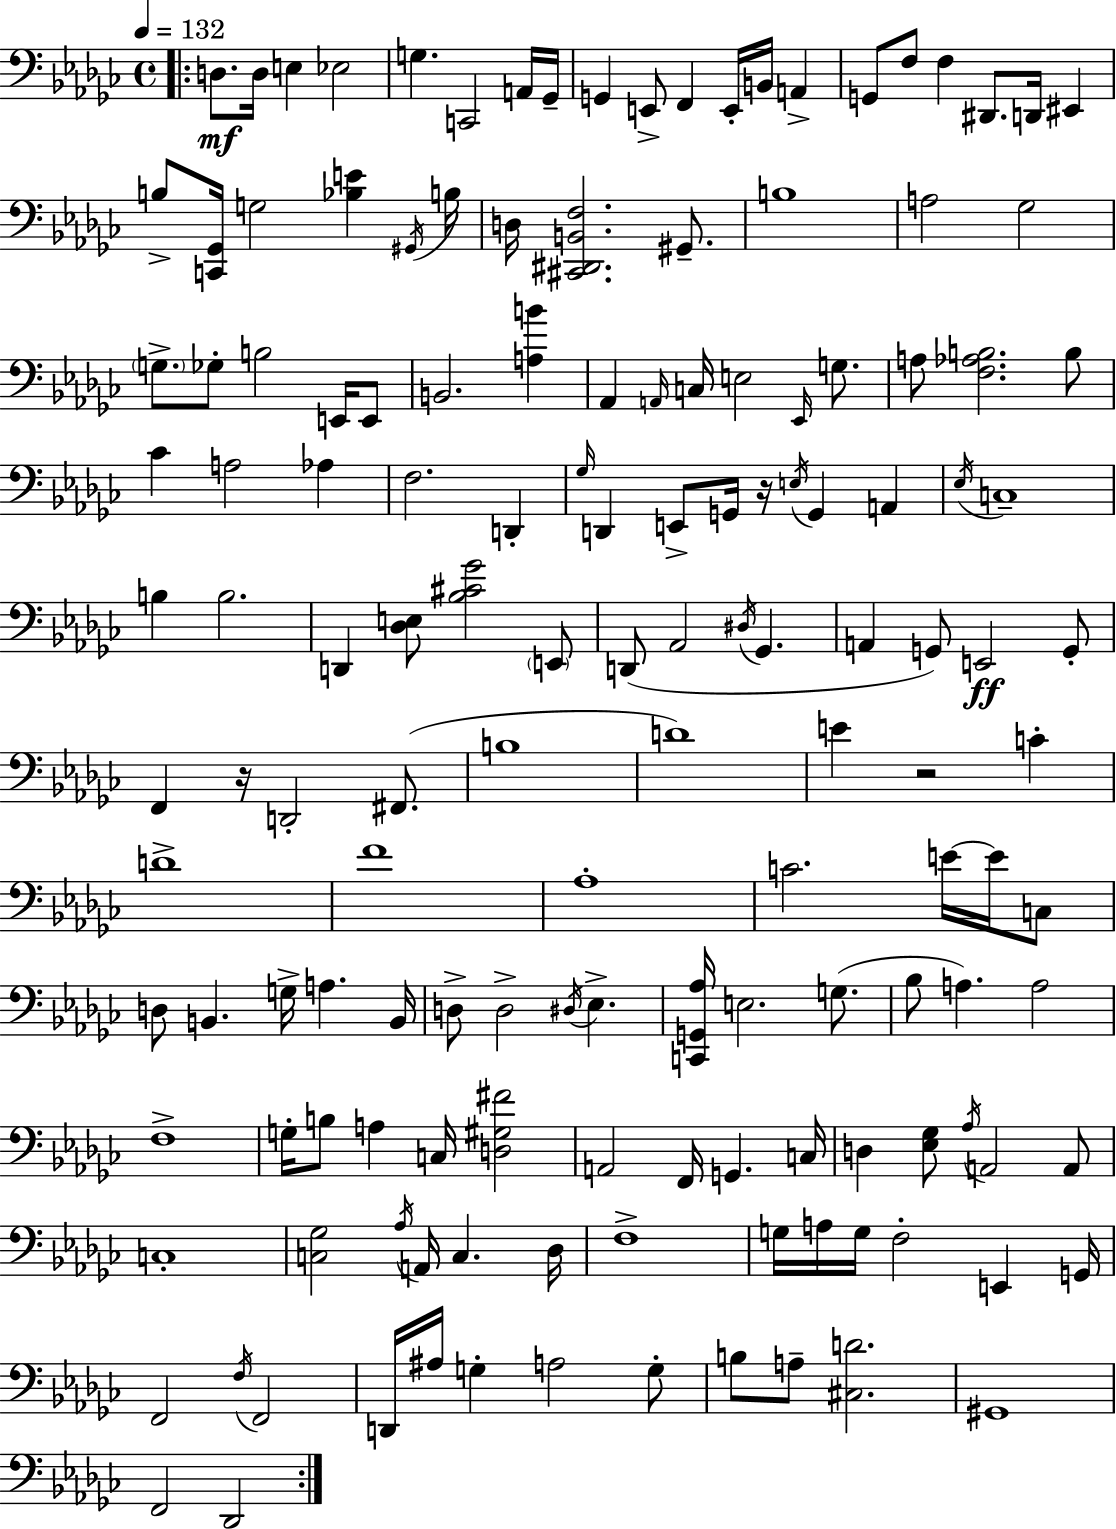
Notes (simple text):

D3/e. D3/s E3/q Eb3/h G3/q. C2/h A2/s Gb2/s G2/q E2/e F2/q E2/s B2/s A2/q G2/e F3/e F3/q D#2/e. D2/s E#2/q B3/e [C2,Gb2]/s G3/h [Bb3,E4]/q {G#2/s} B3/s D3/s [C#2,D#2,B2,F3]/h. G#2/e. B3/w A3/h Gb3/h G3/e. Gb3/e B3/h E2/s E2/e B2/h. [A3,B4]/q Ab2/q {A2/s} C3/s E3/h {Eb2/s} G3/e. A3/e [F3,Ab3,B3]/h. B3/e Cb4/q A3/h Ab3/q F3/h. D2/q {Gb3/s} D2/q E2/e G2/s R/s {E3/s} G2/q A2/q {Eb3/s} C3/w B3/q B3/h. D2/q [Db3,E3]/e [Bb3,C#4,Gb4]/h E2/e D2/e Ab2/h {D#3/s} Gb2/q. A2/q G2/e E2/h G2/e F2/q R/s D2/h F#2/e. B3/w D4/w E4/q R/h C4/q D4/w F4/w Ab3/w C4/h. E4/s E4/s C3/e D3/e B2/q. G3/s A3/q. B2/s D3/e D3/h {D#3/s} Eb3/q. [C2,G2,Ab3]/s E3/h. G3/e. Bb3/e A3/q. A3/h F3/w G3/s B3/e A3/q C3/s [D3,G#3,F#4]/h A2/h F2/s G2/q. C3/s D3/q [Eb3,Gb3]/e {Ab3/s} A2/h A2/e C3/w [C3,Gb3]/h {Ab3/s} A2/s C3/q. Db3/s F3/w G3/s A3/s G3/s F3/h E2/q G2/s F2/h {F3/s} F2/h D2/s A#3/s G3/q A3/h G3/e B3/e A3/e [C#3,D4]/h. G#2/w F2/h Db2/h